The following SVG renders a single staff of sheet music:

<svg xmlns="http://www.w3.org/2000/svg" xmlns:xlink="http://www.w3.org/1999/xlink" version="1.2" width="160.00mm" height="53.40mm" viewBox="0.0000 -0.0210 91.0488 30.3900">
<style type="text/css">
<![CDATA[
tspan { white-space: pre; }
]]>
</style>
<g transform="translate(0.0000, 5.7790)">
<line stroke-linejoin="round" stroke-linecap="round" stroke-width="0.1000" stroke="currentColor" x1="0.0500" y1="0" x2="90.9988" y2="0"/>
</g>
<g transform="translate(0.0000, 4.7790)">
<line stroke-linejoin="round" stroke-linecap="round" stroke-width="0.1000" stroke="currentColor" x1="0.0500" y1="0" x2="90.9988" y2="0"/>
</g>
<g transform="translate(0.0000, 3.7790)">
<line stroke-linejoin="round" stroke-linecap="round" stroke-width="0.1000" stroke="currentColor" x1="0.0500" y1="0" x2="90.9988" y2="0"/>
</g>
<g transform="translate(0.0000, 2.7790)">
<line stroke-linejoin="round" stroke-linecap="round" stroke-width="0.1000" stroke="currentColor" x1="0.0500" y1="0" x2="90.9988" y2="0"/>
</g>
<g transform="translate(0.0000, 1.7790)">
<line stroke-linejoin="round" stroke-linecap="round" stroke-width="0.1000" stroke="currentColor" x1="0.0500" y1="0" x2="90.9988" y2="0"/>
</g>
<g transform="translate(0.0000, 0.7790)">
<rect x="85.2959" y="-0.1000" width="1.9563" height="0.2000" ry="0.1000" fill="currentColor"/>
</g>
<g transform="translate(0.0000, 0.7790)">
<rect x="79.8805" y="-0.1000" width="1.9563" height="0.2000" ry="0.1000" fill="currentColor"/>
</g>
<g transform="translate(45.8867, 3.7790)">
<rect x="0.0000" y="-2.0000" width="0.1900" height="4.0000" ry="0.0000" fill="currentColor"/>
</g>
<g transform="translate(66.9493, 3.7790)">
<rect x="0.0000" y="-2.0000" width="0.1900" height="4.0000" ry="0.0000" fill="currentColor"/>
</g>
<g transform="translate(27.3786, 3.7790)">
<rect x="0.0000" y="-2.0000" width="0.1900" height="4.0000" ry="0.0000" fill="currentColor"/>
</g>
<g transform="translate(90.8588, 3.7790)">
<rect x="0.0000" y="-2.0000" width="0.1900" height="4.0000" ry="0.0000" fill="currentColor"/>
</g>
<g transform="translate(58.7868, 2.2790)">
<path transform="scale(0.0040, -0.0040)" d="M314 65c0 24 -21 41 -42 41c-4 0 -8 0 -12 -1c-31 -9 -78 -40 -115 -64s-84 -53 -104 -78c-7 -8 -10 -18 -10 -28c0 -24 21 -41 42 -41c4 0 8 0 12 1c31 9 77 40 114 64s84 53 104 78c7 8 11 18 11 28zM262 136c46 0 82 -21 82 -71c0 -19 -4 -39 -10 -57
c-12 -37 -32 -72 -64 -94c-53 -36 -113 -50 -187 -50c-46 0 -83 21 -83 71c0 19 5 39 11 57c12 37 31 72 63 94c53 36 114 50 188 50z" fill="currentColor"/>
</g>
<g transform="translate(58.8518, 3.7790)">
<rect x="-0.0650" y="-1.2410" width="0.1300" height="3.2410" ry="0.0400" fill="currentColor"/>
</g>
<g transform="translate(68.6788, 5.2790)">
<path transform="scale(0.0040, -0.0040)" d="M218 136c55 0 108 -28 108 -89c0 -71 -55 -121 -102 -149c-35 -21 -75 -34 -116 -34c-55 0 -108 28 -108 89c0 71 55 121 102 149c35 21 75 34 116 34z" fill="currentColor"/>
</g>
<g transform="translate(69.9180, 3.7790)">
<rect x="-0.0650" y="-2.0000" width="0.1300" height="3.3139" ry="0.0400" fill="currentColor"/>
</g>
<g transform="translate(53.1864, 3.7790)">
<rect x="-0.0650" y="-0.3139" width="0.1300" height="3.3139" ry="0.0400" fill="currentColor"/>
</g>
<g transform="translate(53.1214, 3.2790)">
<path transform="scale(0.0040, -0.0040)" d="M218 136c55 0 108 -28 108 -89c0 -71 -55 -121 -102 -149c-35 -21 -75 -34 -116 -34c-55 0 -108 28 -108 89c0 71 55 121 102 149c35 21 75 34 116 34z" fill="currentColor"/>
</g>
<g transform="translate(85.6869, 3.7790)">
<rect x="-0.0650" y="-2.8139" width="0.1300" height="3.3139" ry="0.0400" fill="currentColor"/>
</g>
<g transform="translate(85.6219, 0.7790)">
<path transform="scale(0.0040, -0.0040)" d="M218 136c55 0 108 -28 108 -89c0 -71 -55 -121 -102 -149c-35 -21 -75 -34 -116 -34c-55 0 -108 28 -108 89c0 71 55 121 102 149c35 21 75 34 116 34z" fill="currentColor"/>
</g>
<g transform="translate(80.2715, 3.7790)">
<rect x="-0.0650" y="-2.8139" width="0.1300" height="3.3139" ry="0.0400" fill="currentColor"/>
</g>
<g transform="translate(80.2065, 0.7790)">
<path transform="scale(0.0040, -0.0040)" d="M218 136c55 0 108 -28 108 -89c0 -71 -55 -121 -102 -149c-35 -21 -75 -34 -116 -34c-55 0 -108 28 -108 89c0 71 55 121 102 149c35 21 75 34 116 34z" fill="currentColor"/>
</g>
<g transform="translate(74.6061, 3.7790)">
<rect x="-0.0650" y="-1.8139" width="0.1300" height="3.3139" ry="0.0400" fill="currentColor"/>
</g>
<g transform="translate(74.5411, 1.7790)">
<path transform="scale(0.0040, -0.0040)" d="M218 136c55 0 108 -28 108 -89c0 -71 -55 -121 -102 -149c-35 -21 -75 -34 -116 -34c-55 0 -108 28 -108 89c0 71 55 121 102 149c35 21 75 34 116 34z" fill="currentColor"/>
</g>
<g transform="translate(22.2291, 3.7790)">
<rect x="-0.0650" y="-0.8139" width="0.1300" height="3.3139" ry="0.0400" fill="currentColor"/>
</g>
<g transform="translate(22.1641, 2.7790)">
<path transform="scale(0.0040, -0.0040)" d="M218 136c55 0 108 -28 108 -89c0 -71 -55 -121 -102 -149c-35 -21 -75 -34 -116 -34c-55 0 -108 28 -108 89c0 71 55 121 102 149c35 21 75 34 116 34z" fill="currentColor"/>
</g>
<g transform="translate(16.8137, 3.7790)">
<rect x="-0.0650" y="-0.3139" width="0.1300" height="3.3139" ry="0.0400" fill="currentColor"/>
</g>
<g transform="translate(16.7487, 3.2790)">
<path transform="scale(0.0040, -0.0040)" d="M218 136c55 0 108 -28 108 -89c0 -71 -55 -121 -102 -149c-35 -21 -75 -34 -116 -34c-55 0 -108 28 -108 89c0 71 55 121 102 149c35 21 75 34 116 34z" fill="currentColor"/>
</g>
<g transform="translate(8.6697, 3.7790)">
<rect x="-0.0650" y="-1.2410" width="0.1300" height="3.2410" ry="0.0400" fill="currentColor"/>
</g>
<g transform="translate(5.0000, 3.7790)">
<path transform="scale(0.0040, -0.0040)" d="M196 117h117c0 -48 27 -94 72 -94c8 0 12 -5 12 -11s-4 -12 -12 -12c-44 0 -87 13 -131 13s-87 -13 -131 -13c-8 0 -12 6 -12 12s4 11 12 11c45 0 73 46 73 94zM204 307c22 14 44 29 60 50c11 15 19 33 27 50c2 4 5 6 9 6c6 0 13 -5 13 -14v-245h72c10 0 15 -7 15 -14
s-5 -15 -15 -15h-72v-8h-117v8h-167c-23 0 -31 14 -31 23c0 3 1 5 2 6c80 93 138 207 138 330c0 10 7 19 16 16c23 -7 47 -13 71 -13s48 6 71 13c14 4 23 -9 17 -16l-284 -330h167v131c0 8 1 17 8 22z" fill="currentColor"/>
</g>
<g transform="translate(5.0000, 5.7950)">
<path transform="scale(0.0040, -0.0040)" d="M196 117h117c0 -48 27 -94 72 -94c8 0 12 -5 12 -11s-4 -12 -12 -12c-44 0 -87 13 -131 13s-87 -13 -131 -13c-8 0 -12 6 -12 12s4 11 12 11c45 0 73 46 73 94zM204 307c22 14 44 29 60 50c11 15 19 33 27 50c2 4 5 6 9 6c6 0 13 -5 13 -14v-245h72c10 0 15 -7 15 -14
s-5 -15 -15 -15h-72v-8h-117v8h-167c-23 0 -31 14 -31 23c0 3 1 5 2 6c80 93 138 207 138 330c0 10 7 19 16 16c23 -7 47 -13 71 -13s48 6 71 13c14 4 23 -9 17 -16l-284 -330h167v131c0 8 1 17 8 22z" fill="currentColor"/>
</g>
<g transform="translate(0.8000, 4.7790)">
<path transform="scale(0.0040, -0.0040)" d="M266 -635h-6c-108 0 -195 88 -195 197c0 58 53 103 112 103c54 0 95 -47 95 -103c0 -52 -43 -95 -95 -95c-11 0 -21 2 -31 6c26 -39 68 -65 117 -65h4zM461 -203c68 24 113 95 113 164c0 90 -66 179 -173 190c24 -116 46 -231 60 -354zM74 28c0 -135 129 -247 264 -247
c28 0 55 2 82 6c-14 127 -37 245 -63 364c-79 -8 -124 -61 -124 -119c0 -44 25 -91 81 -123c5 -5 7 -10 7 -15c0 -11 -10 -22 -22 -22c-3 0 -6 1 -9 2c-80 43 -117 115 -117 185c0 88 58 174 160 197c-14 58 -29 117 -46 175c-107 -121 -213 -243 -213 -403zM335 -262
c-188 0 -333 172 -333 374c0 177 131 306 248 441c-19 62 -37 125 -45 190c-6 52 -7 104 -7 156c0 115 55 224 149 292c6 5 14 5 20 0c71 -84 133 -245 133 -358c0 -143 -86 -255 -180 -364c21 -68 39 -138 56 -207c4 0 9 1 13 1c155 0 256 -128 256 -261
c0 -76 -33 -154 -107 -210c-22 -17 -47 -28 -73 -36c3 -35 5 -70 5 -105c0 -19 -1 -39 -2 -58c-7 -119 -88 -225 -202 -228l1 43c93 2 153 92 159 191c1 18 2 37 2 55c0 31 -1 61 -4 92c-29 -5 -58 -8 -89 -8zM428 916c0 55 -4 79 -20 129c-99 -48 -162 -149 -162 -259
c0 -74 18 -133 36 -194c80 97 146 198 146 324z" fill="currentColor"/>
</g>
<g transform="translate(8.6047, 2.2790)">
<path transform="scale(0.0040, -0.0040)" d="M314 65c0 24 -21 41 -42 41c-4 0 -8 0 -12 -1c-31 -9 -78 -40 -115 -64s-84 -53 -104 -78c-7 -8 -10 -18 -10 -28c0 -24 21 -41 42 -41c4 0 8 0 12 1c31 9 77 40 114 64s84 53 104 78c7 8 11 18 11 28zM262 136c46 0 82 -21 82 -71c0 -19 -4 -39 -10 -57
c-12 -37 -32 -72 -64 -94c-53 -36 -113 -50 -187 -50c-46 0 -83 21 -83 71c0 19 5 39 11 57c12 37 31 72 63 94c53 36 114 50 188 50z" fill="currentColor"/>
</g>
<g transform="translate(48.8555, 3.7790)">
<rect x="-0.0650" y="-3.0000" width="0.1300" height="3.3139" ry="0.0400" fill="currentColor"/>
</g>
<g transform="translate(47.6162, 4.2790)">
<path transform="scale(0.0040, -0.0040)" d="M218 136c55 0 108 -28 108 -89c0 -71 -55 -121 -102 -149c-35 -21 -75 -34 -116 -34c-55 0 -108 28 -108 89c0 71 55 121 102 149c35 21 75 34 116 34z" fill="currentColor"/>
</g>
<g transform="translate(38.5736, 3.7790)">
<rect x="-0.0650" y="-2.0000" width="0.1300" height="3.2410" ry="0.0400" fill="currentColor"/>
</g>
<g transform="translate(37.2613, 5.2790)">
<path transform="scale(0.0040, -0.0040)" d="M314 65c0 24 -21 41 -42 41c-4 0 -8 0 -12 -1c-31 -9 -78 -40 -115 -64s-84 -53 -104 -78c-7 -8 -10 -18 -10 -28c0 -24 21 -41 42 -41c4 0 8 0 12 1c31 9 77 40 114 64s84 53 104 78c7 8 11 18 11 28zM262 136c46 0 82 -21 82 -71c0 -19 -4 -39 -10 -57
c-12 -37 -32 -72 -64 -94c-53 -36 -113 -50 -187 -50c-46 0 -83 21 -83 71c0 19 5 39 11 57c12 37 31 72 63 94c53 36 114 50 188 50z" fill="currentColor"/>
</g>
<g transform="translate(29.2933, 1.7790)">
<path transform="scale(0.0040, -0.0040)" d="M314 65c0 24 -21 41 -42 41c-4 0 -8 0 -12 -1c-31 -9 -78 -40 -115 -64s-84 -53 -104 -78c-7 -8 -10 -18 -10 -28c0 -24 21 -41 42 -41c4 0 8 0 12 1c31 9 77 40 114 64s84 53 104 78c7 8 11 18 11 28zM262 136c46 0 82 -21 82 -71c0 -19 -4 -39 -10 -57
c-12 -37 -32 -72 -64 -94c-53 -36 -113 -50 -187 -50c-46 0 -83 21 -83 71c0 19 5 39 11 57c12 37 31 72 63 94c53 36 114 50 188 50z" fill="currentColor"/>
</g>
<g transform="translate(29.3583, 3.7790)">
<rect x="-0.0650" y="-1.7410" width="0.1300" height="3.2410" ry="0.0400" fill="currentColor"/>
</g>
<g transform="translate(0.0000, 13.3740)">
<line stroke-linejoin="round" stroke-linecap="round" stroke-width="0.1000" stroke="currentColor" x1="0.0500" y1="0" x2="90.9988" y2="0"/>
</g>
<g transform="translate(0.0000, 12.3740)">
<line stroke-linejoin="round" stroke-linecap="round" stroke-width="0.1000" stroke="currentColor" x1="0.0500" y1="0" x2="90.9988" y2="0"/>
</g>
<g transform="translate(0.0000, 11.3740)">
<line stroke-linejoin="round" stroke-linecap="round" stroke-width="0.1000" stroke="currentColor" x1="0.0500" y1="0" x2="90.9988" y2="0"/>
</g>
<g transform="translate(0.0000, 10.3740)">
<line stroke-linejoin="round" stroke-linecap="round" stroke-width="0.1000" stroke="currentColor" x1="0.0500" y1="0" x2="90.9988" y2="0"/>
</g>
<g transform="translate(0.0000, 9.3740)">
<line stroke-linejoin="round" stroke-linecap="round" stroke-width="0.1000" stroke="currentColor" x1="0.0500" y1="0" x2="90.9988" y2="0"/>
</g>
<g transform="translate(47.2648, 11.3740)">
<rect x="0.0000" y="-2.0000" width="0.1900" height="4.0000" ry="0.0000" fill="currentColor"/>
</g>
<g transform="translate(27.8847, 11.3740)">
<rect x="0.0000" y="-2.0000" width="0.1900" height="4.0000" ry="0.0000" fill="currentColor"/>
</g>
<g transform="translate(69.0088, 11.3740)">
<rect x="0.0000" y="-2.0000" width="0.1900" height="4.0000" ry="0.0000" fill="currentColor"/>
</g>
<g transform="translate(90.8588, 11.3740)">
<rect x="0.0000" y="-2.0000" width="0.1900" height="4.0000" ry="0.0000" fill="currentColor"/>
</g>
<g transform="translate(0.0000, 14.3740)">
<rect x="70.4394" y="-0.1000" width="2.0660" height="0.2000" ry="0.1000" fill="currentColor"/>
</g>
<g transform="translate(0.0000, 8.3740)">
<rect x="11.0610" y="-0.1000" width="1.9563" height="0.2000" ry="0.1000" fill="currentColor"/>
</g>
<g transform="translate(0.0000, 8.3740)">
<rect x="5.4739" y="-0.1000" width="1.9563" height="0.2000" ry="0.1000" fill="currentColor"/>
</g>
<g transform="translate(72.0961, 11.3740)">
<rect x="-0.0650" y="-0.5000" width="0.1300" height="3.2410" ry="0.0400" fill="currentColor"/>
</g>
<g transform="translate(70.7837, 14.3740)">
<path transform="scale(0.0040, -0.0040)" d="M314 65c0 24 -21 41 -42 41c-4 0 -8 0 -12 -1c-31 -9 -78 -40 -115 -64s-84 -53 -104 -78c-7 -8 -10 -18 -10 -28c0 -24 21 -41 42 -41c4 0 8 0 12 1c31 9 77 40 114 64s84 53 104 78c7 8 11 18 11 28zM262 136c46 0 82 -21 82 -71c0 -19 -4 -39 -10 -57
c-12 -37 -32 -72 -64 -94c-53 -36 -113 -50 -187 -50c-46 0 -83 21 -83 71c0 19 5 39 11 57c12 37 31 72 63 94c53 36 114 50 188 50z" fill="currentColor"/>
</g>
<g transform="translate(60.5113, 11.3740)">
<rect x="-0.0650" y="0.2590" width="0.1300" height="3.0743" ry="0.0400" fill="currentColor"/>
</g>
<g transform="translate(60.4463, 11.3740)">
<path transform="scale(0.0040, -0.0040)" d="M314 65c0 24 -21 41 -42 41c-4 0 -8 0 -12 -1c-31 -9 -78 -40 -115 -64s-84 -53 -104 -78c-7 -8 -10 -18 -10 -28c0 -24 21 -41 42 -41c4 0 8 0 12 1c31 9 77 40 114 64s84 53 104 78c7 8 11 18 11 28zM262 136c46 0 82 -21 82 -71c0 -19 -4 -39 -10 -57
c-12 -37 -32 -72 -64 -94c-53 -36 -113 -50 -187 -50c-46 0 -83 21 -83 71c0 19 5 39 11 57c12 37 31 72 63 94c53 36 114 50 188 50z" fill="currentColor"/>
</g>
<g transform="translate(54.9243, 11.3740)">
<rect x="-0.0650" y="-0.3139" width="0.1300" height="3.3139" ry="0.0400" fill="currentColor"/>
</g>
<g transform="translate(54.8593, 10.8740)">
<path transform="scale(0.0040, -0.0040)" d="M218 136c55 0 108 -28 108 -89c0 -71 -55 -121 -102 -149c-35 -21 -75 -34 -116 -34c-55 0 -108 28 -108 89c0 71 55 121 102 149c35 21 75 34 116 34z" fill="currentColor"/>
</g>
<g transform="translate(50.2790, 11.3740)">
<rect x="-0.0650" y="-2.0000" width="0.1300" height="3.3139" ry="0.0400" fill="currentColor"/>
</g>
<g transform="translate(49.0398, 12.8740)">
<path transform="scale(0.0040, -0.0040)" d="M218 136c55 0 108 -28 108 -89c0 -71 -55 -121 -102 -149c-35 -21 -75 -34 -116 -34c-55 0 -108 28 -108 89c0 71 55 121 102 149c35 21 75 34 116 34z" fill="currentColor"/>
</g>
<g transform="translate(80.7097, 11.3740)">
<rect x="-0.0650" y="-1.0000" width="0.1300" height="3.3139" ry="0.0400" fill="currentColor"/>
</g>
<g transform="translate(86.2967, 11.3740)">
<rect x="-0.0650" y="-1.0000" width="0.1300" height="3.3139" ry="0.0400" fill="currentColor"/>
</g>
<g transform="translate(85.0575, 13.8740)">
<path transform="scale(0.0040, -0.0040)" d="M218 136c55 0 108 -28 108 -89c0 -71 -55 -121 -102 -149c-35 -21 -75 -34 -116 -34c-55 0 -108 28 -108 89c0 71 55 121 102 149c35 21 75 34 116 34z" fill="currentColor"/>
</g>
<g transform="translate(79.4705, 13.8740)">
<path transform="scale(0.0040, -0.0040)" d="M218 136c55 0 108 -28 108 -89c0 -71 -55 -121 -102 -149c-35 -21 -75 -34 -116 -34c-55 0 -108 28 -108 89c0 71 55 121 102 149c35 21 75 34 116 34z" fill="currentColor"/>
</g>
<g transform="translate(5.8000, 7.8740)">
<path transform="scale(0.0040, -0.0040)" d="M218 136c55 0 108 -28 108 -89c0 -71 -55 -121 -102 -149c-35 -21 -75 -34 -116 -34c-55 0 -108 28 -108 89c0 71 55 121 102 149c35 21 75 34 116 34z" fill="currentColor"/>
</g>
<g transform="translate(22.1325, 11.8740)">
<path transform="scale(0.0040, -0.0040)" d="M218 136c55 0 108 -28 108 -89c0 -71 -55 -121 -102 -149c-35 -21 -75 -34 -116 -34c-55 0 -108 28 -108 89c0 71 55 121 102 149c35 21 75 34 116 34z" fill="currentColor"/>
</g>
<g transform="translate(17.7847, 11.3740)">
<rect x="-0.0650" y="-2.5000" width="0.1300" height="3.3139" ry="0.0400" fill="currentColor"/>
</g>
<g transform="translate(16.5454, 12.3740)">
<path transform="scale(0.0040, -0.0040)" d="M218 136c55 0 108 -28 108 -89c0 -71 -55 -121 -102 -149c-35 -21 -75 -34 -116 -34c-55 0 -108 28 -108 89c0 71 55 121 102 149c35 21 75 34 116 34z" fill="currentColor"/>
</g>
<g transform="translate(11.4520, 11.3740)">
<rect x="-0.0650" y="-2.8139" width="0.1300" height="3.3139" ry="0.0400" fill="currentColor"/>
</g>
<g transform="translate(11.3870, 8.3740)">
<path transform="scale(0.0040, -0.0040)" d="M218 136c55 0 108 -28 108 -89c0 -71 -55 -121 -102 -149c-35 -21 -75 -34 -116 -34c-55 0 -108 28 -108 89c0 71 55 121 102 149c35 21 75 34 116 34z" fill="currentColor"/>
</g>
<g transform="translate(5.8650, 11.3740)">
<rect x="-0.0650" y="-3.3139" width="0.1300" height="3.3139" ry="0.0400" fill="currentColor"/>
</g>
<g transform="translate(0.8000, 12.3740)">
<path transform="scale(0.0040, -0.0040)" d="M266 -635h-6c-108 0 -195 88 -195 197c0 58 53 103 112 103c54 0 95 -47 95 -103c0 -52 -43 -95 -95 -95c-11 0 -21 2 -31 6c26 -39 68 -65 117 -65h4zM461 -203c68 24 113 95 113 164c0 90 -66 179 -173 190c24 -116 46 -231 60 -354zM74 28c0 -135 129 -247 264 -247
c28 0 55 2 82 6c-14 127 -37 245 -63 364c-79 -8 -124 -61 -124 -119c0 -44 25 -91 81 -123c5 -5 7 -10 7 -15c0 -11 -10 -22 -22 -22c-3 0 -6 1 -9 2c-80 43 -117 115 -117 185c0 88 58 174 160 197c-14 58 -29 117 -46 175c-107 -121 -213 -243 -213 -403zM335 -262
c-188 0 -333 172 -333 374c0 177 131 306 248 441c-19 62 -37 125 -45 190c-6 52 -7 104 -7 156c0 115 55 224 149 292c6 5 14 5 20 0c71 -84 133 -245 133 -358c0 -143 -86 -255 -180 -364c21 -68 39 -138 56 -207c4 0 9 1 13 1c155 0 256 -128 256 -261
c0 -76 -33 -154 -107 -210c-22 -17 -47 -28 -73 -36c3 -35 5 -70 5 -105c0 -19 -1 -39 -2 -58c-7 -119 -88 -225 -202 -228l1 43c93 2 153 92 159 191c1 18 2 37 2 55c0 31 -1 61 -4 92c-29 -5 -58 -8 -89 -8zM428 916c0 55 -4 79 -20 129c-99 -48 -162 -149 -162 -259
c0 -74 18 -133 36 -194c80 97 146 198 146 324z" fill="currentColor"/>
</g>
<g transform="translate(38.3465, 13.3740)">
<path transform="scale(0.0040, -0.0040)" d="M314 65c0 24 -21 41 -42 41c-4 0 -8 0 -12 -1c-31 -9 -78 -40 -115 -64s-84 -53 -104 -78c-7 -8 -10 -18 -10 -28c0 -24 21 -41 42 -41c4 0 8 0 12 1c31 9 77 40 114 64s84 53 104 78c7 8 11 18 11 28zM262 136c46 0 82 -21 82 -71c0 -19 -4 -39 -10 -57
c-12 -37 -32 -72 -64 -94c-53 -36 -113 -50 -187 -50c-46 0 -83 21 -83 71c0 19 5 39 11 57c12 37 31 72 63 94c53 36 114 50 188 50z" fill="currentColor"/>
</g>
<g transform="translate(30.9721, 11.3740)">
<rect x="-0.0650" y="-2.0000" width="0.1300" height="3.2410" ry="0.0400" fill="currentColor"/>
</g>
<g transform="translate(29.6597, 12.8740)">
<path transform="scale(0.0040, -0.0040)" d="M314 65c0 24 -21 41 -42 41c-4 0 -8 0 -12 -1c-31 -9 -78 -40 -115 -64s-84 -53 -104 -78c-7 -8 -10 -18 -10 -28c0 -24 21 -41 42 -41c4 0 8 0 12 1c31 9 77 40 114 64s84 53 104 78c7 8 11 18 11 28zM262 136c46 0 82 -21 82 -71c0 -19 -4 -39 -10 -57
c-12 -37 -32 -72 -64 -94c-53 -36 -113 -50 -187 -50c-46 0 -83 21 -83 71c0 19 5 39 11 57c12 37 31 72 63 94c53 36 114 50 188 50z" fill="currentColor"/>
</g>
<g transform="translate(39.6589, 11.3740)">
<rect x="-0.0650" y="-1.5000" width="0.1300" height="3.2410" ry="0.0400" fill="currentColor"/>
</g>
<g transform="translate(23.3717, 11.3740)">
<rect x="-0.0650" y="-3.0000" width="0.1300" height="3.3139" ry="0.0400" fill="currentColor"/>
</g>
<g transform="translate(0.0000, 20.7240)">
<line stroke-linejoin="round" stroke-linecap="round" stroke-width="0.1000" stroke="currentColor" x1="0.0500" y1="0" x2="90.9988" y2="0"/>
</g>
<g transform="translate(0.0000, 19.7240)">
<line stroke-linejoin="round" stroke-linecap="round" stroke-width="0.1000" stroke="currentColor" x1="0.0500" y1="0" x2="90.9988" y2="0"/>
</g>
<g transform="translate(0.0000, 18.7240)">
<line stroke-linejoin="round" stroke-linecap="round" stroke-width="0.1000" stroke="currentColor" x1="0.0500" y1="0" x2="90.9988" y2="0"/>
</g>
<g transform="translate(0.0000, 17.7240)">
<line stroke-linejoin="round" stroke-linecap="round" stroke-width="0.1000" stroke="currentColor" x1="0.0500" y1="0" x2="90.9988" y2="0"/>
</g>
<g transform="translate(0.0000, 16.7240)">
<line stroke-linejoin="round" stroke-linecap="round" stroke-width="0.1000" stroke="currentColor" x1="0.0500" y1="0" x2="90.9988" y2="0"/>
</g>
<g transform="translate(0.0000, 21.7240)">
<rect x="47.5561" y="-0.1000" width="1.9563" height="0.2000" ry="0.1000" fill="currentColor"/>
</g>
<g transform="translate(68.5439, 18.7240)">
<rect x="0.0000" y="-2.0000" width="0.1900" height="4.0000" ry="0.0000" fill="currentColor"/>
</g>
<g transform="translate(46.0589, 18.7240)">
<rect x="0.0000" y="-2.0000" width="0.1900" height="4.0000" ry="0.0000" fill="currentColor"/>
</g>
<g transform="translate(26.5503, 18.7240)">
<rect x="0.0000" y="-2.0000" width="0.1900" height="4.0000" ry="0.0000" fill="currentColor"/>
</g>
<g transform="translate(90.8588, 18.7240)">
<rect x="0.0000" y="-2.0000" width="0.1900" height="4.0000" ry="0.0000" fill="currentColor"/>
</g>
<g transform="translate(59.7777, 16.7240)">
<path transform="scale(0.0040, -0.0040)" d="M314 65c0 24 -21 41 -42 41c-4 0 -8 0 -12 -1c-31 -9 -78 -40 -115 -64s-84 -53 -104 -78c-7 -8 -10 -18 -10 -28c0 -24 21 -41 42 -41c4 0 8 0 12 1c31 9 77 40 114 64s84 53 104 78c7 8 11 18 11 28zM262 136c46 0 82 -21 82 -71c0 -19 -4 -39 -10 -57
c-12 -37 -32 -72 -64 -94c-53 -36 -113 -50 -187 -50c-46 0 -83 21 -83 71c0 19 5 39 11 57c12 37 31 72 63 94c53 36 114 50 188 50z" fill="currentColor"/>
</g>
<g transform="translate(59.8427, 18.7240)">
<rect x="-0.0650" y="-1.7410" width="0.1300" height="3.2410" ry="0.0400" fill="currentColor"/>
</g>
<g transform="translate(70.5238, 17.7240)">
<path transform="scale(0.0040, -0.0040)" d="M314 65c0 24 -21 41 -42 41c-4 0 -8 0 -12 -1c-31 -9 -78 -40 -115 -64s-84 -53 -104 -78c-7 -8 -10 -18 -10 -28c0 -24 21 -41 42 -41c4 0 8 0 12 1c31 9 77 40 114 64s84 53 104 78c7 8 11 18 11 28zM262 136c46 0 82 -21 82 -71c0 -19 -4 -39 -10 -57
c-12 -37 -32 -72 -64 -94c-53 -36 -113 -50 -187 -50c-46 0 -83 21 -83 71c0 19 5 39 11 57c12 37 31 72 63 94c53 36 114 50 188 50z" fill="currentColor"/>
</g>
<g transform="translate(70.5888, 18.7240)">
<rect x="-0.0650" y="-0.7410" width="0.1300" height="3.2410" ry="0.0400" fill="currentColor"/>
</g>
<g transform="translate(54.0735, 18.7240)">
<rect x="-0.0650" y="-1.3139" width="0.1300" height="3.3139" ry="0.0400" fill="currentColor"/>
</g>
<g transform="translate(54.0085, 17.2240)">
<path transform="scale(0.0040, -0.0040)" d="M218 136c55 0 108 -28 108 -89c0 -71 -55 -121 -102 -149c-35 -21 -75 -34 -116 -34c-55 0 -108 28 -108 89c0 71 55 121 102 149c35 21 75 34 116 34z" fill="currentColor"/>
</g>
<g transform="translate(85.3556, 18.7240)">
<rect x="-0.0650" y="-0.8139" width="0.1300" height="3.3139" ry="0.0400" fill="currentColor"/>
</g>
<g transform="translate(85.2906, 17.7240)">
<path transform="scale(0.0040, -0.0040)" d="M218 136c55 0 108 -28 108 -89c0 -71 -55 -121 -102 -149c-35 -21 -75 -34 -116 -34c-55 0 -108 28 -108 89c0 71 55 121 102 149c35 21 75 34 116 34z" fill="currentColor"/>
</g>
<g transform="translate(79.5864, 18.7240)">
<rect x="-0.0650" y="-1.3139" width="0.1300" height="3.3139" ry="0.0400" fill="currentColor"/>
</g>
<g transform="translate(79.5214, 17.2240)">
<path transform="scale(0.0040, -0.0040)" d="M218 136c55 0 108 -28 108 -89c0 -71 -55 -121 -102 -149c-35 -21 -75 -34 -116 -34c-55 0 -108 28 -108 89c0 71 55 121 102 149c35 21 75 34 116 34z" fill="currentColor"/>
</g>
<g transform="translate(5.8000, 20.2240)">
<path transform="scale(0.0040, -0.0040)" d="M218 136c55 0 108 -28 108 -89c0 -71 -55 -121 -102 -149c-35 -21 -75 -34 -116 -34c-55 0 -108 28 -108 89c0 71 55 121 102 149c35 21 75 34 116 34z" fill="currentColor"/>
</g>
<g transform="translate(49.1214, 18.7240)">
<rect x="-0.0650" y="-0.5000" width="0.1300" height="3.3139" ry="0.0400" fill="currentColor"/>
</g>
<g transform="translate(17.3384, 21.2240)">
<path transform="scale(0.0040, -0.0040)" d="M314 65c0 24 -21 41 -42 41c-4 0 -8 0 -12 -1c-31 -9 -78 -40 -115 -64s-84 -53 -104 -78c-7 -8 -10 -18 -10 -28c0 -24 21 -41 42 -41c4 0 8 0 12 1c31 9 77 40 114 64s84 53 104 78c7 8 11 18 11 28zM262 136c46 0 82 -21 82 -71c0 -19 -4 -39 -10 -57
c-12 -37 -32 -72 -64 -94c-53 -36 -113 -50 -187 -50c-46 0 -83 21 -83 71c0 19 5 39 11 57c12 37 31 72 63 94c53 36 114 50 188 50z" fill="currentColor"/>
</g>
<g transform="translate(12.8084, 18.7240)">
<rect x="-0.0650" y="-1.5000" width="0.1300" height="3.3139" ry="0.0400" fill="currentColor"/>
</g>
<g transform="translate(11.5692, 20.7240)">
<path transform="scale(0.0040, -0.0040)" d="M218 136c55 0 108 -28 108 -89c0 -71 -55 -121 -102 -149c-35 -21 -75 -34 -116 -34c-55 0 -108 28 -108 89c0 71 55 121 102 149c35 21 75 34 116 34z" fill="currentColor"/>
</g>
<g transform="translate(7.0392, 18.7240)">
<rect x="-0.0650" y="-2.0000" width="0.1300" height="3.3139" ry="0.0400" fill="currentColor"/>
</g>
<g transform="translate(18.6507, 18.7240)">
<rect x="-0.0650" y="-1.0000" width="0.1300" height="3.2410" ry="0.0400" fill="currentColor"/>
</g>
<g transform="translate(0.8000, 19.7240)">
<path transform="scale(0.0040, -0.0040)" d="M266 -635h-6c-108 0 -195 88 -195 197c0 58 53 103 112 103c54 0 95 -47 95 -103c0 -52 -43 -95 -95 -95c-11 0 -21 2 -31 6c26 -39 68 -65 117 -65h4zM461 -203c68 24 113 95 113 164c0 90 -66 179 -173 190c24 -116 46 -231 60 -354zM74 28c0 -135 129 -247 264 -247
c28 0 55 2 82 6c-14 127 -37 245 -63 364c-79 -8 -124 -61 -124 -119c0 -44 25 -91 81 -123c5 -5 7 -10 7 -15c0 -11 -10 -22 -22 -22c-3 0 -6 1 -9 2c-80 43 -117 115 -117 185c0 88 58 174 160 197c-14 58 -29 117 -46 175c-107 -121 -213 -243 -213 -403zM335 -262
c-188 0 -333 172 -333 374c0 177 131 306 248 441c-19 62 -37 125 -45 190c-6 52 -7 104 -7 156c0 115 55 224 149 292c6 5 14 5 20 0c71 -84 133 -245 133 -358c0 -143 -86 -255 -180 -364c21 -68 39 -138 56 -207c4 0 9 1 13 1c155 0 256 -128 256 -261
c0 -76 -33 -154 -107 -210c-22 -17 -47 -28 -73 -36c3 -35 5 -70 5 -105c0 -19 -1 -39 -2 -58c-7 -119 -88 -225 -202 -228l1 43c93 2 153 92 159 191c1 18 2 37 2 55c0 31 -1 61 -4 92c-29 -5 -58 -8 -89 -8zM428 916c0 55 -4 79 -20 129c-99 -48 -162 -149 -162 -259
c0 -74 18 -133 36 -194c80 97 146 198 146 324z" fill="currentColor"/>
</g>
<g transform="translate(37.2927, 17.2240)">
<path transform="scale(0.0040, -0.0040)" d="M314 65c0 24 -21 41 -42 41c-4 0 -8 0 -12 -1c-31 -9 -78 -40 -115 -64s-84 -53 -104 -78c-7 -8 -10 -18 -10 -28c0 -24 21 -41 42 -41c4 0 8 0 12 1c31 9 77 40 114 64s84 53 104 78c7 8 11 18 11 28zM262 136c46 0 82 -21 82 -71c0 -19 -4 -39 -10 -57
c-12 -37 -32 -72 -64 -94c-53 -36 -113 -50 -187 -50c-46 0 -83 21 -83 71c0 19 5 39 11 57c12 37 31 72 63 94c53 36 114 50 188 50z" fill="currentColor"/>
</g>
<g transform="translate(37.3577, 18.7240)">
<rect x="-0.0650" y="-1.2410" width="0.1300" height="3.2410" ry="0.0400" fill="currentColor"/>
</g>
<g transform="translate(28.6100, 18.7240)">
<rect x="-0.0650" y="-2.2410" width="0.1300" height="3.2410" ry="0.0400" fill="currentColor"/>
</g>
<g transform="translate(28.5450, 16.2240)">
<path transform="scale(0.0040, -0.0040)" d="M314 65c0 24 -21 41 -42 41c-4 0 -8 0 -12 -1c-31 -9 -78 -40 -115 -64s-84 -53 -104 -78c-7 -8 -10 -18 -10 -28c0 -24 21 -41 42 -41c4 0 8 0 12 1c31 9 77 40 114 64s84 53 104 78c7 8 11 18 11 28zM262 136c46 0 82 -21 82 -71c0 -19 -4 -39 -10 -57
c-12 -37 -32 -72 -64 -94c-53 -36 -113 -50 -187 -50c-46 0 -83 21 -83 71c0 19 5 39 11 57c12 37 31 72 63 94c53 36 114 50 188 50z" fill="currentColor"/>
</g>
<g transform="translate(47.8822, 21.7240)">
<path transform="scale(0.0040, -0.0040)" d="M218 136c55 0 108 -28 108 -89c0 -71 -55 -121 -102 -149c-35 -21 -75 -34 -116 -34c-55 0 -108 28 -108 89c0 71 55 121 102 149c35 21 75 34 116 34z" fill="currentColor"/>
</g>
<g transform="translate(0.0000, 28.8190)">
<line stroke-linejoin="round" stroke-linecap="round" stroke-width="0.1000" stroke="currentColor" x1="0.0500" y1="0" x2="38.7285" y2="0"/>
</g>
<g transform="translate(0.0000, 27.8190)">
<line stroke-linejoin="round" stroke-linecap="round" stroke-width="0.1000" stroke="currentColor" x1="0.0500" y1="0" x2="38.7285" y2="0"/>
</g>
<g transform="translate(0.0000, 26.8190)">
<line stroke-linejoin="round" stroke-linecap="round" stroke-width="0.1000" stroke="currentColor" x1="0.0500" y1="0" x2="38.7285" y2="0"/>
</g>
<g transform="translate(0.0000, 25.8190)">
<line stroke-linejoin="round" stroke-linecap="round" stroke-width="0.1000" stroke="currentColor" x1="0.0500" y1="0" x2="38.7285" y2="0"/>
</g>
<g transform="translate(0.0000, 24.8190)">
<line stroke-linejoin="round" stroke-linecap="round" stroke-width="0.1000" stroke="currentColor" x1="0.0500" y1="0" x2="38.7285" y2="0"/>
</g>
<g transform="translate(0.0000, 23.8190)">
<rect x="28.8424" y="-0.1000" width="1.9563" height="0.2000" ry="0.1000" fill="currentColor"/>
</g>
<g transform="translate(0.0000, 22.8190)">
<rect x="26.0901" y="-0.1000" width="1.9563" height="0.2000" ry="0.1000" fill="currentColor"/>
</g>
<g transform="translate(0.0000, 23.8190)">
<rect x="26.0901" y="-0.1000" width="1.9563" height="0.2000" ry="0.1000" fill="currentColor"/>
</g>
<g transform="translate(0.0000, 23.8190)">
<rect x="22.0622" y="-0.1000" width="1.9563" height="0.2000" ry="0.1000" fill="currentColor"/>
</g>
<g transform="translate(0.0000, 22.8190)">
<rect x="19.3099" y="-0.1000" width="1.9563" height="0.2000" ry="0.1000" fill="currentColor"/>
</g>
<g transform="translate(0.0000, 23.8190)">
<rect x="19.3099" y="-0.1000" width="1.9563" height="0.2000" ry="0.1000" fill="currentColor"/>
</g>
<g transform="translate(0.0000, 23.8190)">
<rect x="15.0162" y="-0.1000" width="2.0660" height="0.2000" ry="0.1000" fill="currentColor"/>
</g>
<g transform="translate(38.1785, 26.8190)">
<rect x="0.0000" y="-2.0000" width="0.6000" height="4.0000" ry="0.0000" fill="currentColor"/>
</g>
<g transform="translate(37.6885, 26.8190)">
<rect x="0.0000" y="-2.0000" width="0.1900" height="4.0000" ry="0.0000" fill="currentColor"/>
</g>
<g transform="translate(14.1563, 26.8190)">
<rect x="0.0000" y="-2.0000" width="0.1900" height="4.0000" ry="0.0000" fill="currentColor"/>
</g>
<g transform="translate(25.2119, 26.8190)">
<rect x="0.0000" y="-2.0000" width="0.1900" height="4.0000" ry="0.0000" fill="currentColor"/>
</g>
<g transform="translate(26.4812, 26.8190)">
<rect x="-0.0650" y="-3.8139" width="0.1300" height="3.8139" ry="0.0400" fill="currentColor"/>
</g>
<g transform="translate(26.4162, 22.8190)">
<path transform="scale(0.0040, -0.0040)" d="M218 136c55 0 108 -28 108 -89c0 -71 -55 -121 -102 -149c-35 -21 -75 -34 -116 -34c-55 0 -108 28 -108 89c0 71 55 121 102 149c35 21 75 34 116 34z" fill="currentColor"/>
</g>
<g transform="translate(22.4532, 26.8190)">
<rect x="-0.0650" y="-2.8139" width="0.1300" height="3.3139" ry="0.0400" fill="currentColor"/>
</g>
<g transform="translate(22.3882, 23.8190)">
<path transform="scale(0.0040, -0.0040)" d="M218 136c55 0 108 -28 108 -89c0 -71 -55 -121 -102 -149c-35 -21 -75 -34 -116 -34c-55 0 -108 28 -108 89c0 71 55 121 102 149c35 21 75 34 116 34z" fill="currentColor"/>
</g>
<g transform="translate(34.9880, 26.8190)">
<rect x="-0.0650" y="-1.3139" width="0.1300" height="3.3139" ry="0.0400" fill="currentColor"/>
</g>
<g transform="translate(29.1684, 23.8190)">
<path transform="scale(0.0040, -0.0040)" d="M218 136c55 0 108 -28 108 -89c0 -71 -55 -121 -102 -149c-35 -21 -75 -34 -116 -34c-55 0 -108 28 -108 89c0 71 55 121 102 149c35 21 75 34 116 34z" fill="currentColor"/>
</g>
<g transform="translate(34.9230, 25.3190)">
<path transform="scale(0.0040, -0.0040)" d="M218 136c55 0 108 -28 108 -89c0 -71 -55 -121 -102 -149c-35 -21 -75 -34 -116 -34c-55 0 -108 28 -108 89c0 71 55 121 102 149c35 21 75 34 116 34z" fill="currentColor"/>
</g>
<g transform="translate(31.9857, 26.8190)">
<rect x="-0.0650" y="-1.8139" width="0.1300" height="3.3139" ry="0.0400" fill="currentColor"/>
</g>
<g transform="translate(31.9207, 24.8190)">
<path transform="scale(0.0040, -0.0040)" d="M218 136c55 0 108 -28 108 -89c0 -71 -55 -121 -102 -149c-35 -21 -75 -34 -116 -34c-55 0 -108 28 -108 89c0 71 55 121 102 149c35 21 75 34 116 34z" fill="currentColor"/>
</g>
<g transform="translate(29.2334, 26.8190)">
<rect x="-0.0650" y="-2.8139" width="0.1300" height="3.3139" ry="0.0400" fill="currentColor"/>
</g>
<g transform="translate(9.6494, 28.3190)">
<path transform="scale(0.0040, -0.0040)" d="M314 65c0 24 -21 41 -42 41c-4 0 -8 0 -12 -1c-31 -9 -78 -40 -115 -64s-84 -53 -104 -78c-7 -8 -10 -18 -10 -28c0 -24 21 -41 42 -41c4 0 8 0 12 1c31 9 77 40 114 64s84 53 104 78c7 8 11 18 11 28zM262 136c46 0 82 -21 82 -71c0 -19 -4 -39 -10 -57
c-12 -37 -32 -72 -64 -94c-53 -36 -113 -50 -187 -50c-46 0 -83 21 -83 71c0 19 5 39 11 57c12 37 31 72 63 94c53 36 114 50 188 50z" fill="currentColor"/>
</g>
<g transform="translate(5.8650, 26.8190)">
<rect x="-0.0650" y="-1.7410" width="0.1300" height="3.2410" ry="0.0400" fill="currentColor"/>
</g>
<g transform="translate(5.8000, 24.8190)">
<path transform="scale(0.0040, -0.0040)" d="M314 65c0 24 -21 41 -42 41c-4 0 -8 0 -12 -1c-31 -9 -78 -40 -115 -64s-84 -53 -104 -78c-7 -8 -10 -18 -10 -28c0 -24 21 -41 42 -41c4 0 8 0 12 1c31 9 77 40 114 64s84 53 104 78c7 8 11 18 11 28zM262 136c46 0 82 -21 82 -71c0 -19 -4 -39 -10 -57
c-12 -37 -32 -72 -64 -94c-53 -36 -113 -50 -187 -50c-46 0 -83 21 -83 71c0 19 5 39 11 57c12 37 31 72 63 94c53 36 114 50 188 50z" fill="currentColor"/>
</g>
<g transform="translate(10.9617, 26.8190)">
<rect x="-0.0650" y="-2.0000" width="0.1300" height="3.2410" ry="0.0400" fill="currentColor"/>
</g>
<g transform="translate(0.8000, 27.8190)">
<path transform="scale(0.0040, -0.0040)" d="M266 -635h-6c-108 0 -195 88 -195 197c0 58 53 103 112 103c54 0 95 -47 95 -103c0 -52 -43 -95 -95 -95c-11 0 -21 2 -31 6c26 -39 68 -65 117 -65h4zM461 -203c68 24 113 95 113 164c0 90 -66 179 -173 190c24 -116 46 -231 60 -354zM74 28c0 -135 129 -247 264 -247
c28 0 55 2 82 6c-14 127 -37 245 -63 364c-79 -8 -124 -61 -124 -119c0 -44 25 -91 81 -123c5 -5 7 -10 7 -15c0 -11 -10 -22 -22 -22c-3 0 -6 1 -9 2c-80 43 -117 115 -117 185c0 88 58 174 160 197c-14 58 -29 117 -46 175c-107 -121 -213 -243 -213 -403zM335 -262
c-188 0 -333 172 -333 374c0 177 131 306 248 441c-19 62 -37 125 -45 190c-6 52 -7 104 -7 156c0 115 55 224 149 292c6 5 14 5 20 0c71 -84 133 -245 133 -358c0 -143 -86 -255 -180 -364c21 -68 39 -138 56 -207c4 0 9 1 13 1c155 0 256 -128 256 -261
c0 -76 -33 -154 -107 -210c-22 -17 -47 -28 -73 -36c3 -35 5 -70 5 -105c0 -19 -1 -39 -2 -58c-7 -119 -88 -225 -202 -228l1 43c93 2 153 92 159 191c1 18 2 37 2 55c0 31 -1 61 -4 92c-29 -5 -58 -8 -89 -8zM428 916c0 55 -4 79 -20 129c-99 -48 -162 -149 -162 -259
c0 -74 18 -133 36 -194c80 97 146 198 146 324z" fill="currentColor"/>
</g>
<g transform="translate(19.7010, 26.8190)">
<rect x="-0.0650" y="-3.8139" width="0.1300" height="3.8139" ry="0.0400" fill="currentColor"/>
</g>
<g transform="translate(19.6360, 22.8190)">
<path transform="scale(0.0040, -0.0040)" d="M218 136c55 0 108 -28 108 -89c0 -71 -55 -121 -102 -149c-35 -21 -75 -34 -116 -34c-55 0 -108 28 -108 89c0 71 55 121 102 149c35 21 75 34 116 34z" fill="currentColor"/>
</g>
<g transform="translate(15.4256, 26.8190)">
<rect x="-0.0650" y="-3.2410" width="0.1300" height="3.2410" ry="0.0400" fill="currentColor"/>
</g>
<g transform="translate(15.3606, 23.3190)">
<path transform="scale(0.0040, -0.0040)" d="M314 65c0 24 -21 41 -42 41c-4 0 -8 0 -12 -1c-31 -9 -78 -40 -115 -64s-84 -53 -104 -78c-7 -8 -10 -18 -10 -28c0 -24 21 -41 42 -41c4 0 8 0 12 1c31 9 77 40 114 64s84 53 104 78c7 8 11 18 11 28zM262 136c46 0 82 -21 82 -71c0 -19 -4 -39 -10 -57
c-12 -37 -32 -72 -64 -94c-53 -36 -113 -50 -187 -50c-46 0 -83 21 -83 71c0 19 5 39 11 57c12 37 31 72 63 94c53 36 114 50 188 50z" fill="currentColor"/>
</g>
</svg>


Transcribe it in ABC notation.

X:1
T:
M:4/4
L:1/8
K:C
e4 c2 d2 | f4 F4 | A2 c2 e4 | F2 f2 a2 a2 |
b2 a2 G2 A2 | F4 E4 | F2 c2 B4 | C4 D2 D2 |
F2 E2 D4 | g4 e4 | C2 e2 f4 | d4 e2 d2 |
f4 F4 | b4 c'2 a2 | c'2 a2 f2 e2 |]